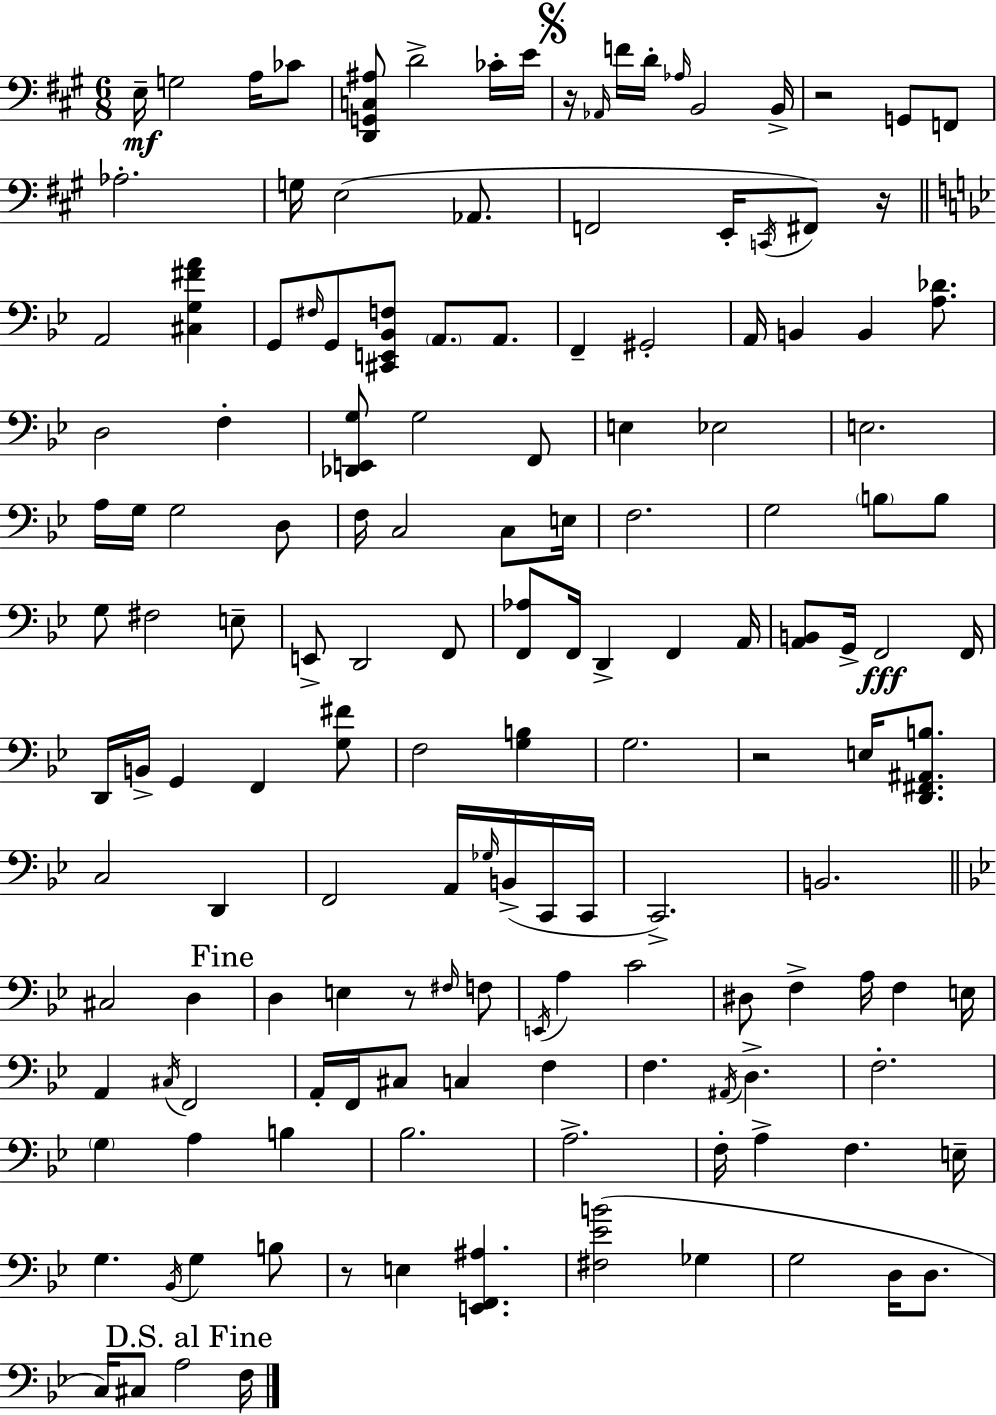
X:1
T:
M:6/8
L:1/8
K:A clef=bass
!mf!!tenuto!E,/2 =G,4 A,/2 _C | [D,,=G,,=C,^A,] !accent!D4 ._C/2 E/2 !segno!| z/2 {_A,,/2} =F/2 .D/2 {_A,/2} B,,4 !accent!B,,/2 | z4 =G,, =F,, |
._A,6 | =G,/2 (E,4 _A,,3/2 | =F,,4 .E,,/2 {/=C,,/2} ^F,,) z/2 ||
K:Bb clef=bass
A,,4 [^C,G,^FA]2 | G,, {^F,/2} G,, [^C,,=E,,B,,=F,] A,,3/2 A,,3/2 | !tenuto!F,,2 .^G,,4 | A,,/2 =B,,2 =B,,2 [A,_D]3/2 |
D,4 .F,2 | [_D,,=E,,G,] G,4 F,, | =E,2 _E,4 | =E,6 |
A,/2 G,/2 G,4 D, | F,/2 C,4 C, =E,/2 | F,6 | G,4 =B, =B, |
G, ^F,4 !tenuto!=E, | !accent!=E,, D,,4 F,, | [F,,_A,] F,,/2 !accent!D,,2 F,,2 =A,,/2 | [A,,=B,,] !accent!G,,/2 !fff!F,,4 F,,/2 |
D,,/2 !accent!=B,,/2 G,,2 F,,2 [G,^F] | F,4 [G,=B,]2 | G,6 | z4 =E,/2 [D,,^F,,^A,,=B,]3/2 |
C,4 D,,2 | F,,4 A,,/2 {_G,/2} (!accent!=B,,/2 C,,/2 C,,/2 | !accent!C,,6) | =B,,6 ||
K:Bb clef=bass
^C,4 D,2 "^Fine"| D,2 =E,2 z {^F,/2} =F, | {/=E,,/2} A,2 C4 | ^D, !accent!F,2 A,/2 F,2 =E,/2 |
A,,2 {/^C,/2} F,,4 | .A,,/2 F,,/2 ^C, =C,2 F,2 | F,3 {/^A,,/2} !accent!D,3 | .F,6 |
G,2 A,2 =B,2 | B,6 | !accent!A,6 | .F,/2 !accent!A,2 F,3 !tenuto!=E,/2 |
G,3 {/B,,/2} G,2 =B, | z =E,2 [=E,,F,,^A,]3 | ([^F,E=B]4 _G,2 | G,4 D,/2 D,3/2 |
C,/2) ^C, A,4 F,/2 "^D.S. al Fine"|]